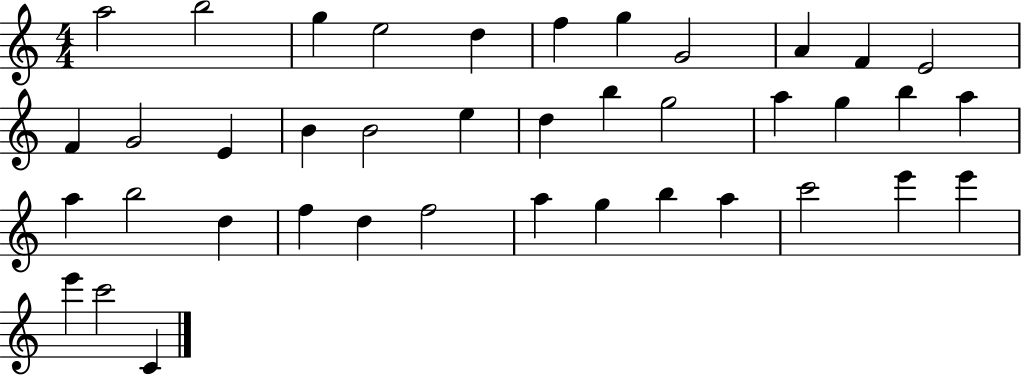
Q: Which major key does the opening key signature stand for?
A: C major